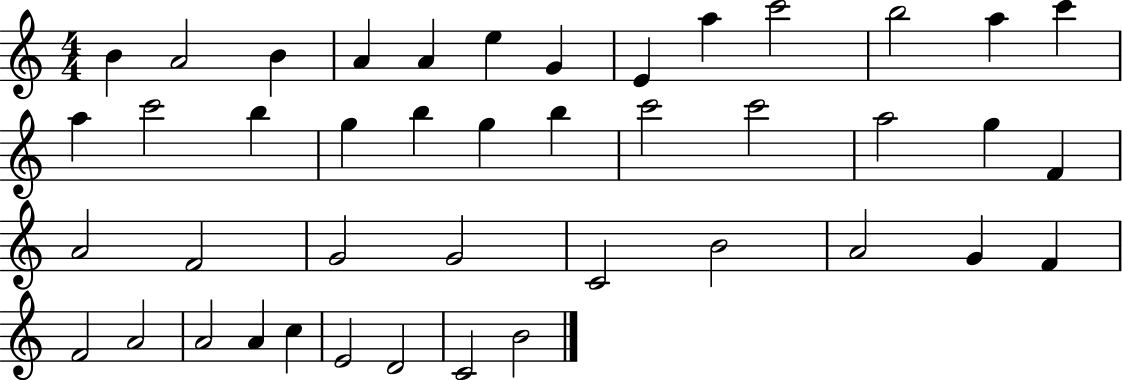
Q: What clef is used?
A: treble